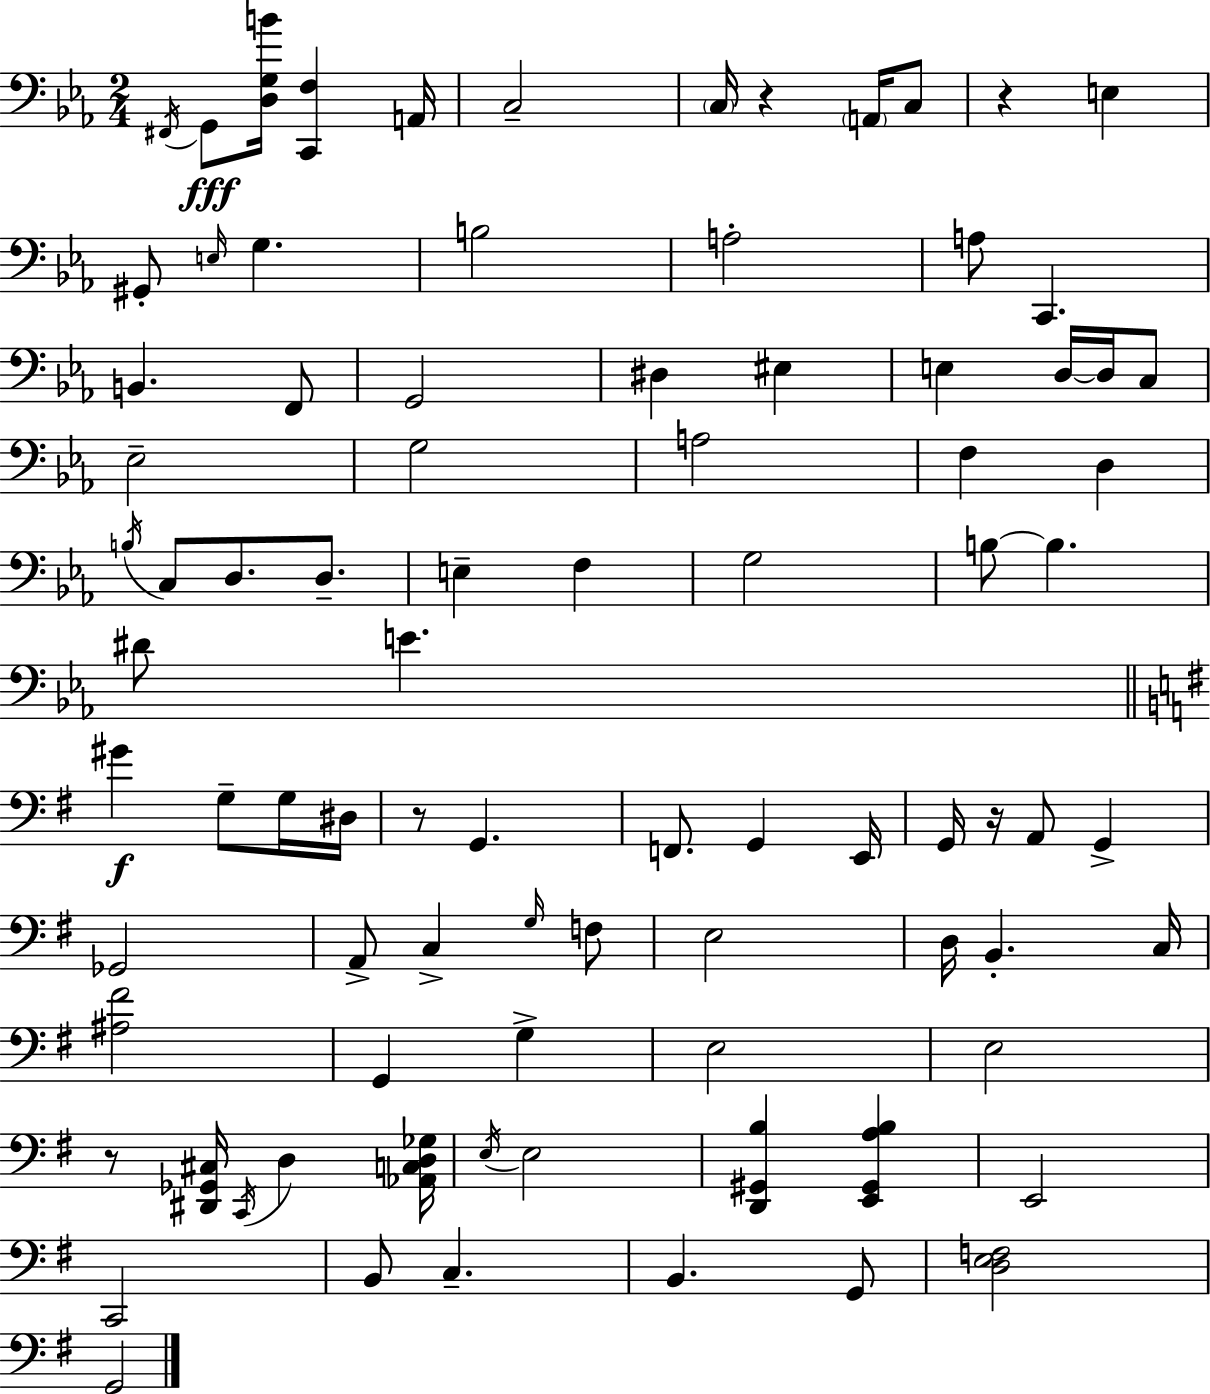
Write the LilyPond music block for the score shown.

{
  \clef bass
  \numericTimeSignature
  \time 2/4
  \key ees \major
  \acciaccatura { fis,16 }\fff g,8 <d g b'>16 <c, f>4 a,16 | c2-- | \parenthesize c16 r4 \parenthesize a,16 c8 | r4 e4 | \break gis,8-. \grace { e16 } g4. | b2 | a2-. | a8 c,4. | \break b,4. f,8 | g,2 | dis4 eis4 | e4 d16~ d16 c8 | \break ees2-- | g2 | a2 | f4 d4 | \break \acciaccatura { b16 } c8 d8. d8.-- | e4-- f4 | g2 | b8~ b4. | \break dis'8 e'4. | \bar "||" \break \key g \major gis'4\f g8-- g16 dis16 | r8 g,4. | f,8. g,4 e,16 | g,16 r16 a,8 g,4-> | \break ges,2 | a,8-> c4-> \grace { g16 } f8 | e2 | d16 b,4.-. c16 | \break <ais fis'>2 | g,4 g4-> | e2 | e2 | \break r8 <dis, ges, cis>16 \acciaccatura { c,16 } d4 <aes, c d ges>16 | \acciaccatura { e16 } e2 | <d, gis, b>4 <e, gis, a b>4 | e,2 | \break c,2 | b,8 c4.-- | b,4. g,8 | <d e f>2 | \break g,2 | \bar "|."
}